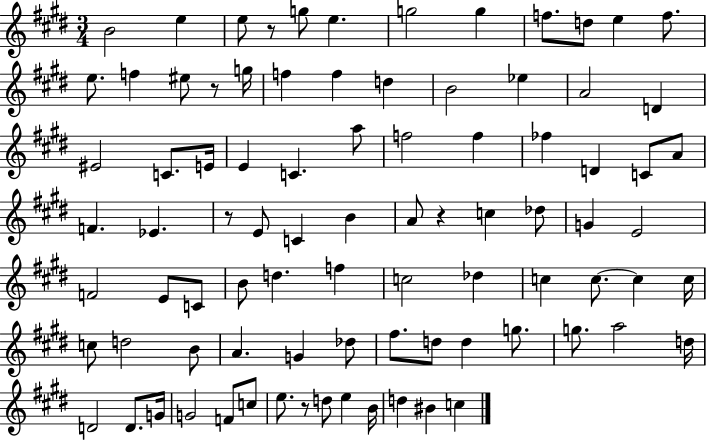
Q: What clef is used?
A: treble